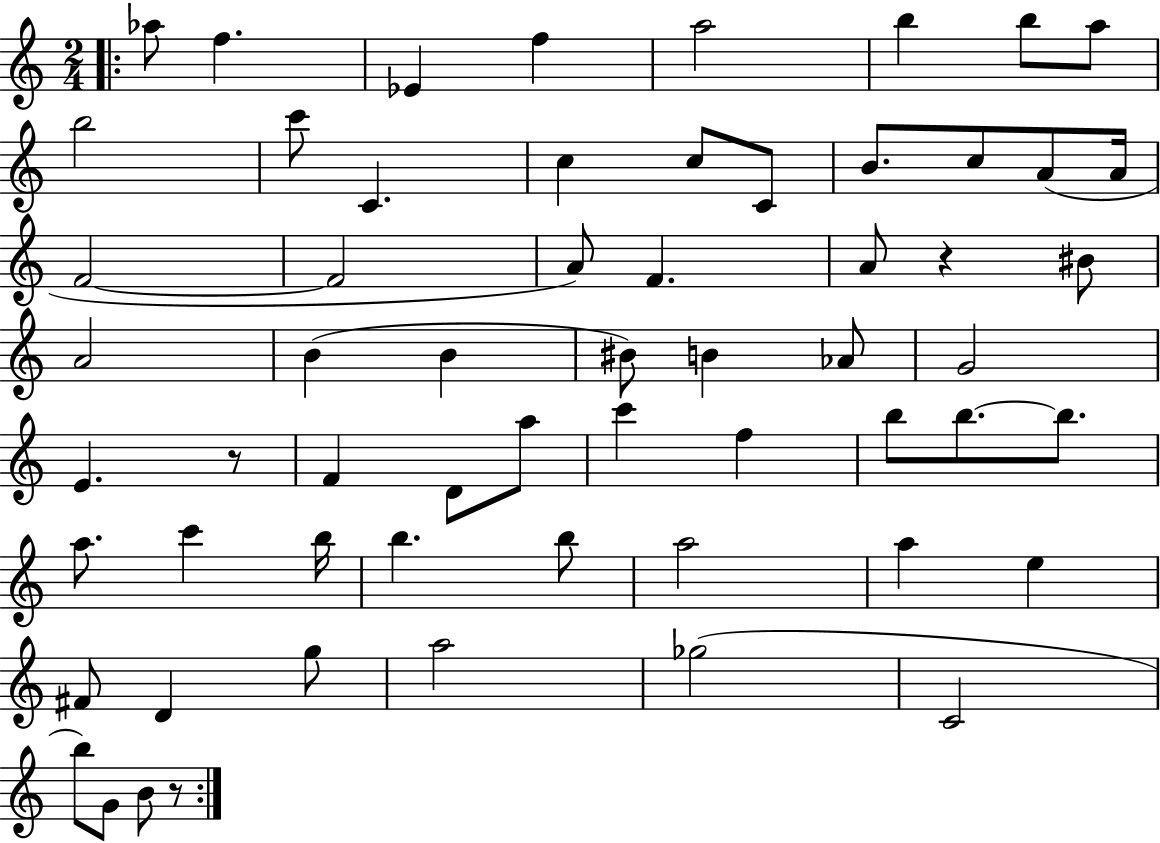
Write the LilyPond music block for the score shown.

{
  \clef treble
  \numericTimeSignature
  \time 2/4
  \key c \major
  \repeat volta 2 { \bar ".|:" aes''8 f''4. | ees'4 f''4 | a''2 | b''4 b''8 a''8 | \break b''2 | c'''8 c'4. | c''4 c''8 c'8 | b'8. c''8 a'8( a'16 | \break f'2~ | f'2 | a'8) f'4. | a'8 r4 bis'8 | \break a'2 | b'4( b'4 | bis'8) b'4 aes'8 | g'2 | \break e'4. r8 | f'4 d'8 a''8 | c'''4 f''4 | b''8 b''8.~ b''8. | \break a''8. c'''4 b''16 | b''4. b''8 | a''2 | a''4 e''4 | \break fis'8 d'4 g''8 | a''2 | ges''2( | c'2 | \break b''8) g'8 b'8 r8 | }
}